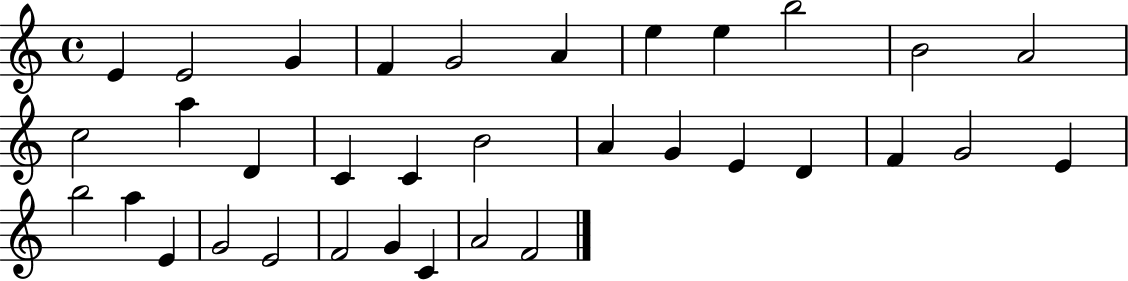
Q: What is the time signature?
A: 4/4